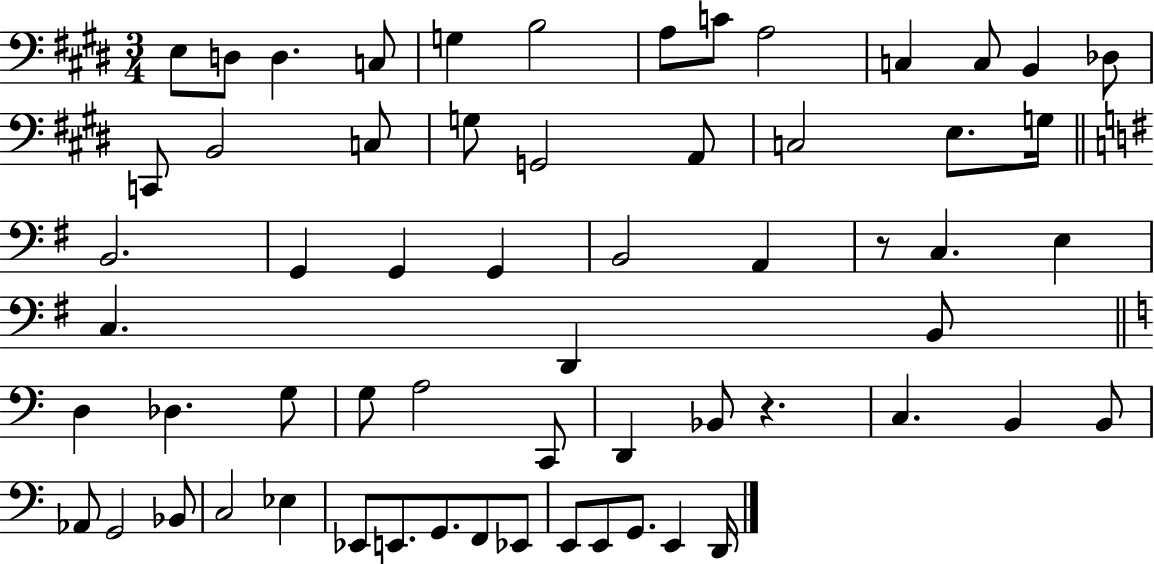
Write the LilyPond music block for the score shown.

{
  \clef bass
  \numericTimeSignature
  \time 3/4
  \key e \major
  e8 d8 d4. c8 | g4 b2 | a8 c'8 a2 | c4 c8 b,4 des8 | \break c,8 b,2 c8 | g8 g,2 a,8 | c2 e8. g16 | \bar "||" \break \key g \major b,2. | g,4 g,4 g,4 | b,2 a,4 | r8 c4. e4 | \break c4. d,4 b,8 | \bar "||" \break \key a \minor d4 des4. g8 | g8 a2 c,8 | d,4 bes,8 r4. | c4. b,4 b,8 | \break aes,8 g,2 bes,8 | c2 ees4 | ees,8 e,8. g,8. f,8 ees,8 | e,8 e,8 g,8. e,4 d,16 | \break \bar "|."
}